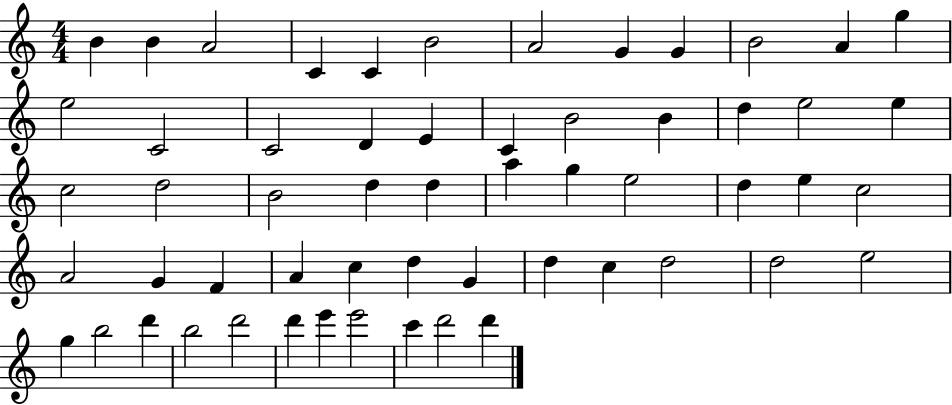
{
  \clef treble
  \numericTimeSignature
  \time 4/4
  \key c \major
  b'4 b'4 a'2 | c'4 c'4 b'2 | a'2 g'4 g'4 | b'2 a'4 g''4 | \break e''2 c'2 | c'2 d'4 e'4 | c'4 b'2 b'4 | d''4 e''2 e''4 | \break c''2 d''2 | b'2 d''4 d''4 | a''4 g''4 e''2 | d''4 e''4 c''2 | \break a'2 g'4 f'4 | a'4 c''4 d''4 g'4 | d''4 c''4 d''2 | d''2 e''2 | \break g''4 b''2 d'''4 | b''2 d'''2 | d'''4 e'''4 e'''2 | c'''4 d'''2 d'''4 | \break \bar "|."
}